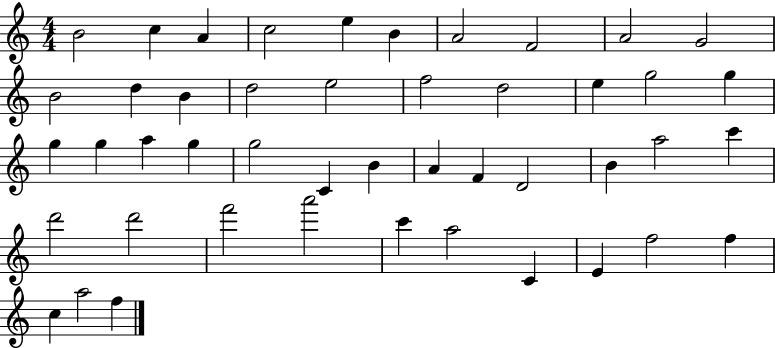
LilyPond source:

{
  \clef treble
  \numericTimeSignature
  \time 4/4
  \key c \major
  b'2 c''4 a'4 | c''2 e''4 b'4 | a'2 f'2 | a'2 g'2 | \break b'2 d''4 b'4 | d''2 e''2 | f''2 d''2 | e''4 g''2 g''4 | \break g''4 g''4 a''4 g''4 | g''2 c'4 b'4 | a'4 f'4 d'2 | b'4 a''2 c'''4 | \break d'''2 d'''2 | f'''2 a'''2 | c'''4 a''2 c'4 | e'4 f''2 f''4 | \break c''4 a''2 f''4 | \bar "|."
}